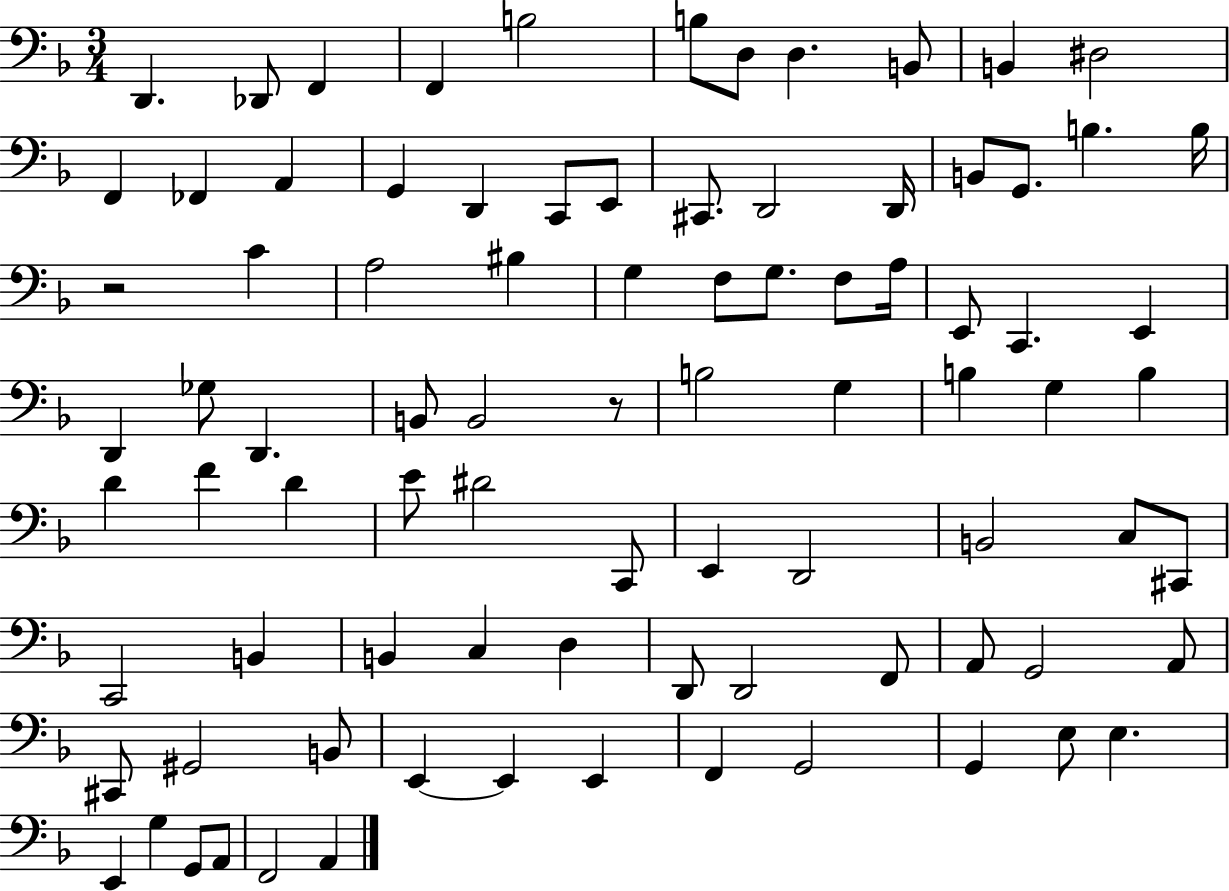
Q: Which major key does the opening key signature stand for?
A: F major